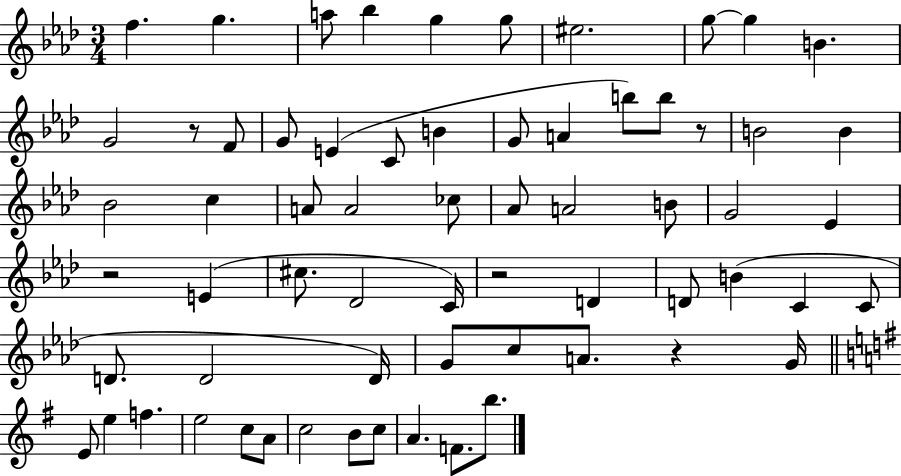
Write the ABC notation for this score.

X:1
T:
M:3/4
L:1/8
K:Ab
f3 g3 | =a b2 g2 g | ^e6 | g- g2 =B3 |
G4 z F | G (=E2 C =B2 | G =A2 =b) =b z | =B4 =B2 |
B4 c2 | =A =A4 _c | A =A4 =B | G4 E2 |
z4 (=E2 | ^c3/2 D4 =C/2) | z4 =D2 | =D (=B2 C2 C |
=D3/2 =D4 =D/2) | G c =A3/2 z2 G/2 ||
K:G
E e2 =f3 | e4 c A | c4 B c | A3 =F3/2 b3/2 |]